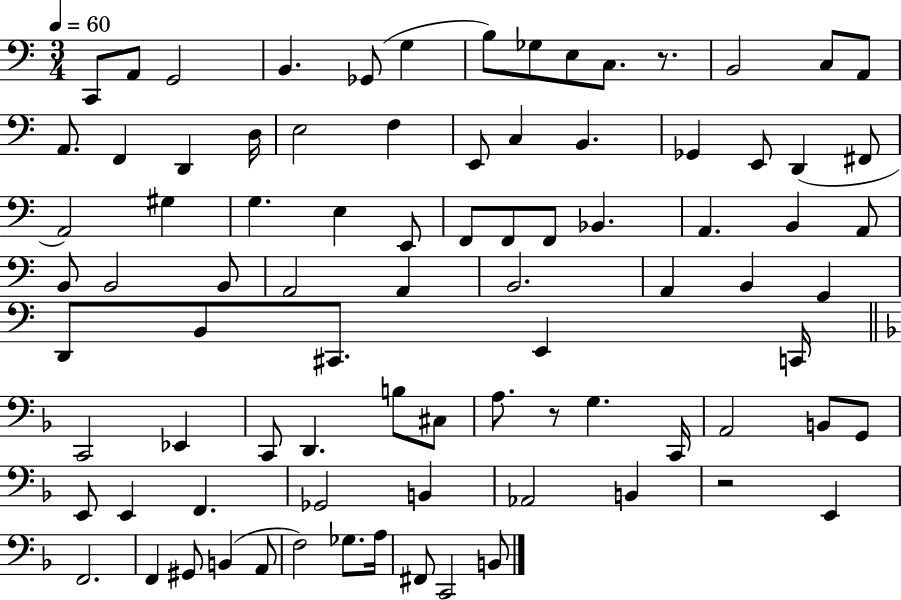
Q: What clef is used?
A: bass